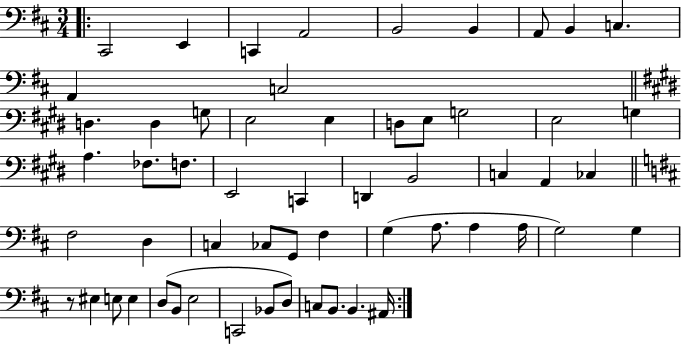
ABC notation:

X:1
T:
M:3/4
L:1/8
K:D clef=bass
|: C,,4 E,,2 | =C,,2 A,,4 | B,,4 B,,2 | A,, B,,2 =C,3 |
A,,2 =C,4 ||
K:E clef=bass
=D,3 =D,2 =G, | E,4 E,2 | =D, E, =G,4 | E,4 =G,2 |
A,3 _F,3/2 =F,3/2 | E,,4 =C,,2 | =D,,2 B,,4 | =C,2 A,,2 _C,2 ||
K:Bm clef=bass
F,4 D,2 | =C,2 _C, G,, F,2 | (G,2 A,3/2 A,2 A,/2 | G,4) G,2 |
z ^E,2 =E, =E,2 | (D, B,, E,4 | =C,,4 _B,, D,) | =C, B,,3/2 B,,3 ^A,,/2 :|